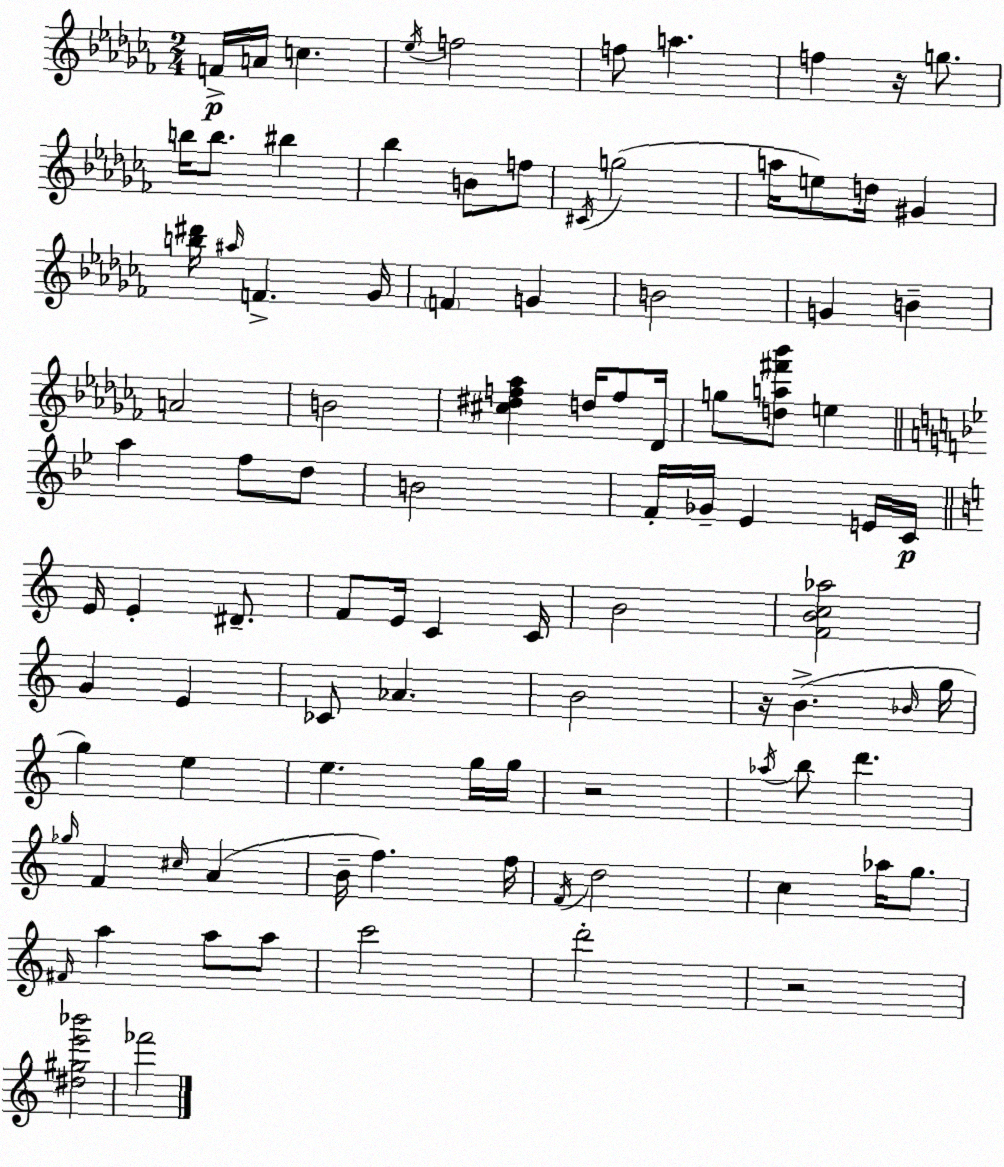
X:1
T:
M:2/4
L:1/8
K:Abm
!p!!accent!=F/2 =A/2 =c3 | {/e/2} =f4 | =f =a3 | =f2 z/2 =g3/2 |
=b/2 =b3/2 ^b2 | b2 =B =f | {/^C/2} (=g4 | =a/2 =e) =d/2 ^G2 |
[=b^d']/2 {^a/2} !accent!=F3 G/2 | =F2 =G2 | =B4 | =G2 !tenuto!=B2 |
=A4 | =B4 | [^c^d=fa]2 =d/2 =f _D/2 | =g [=d=a^f'b'] =e2 ||
K:Bb
a2 f d | =B4 | .F/2 !tenuto!_G/2 E2 =E/2 !p!C/2 ||
K:C
E/2 .E2 !tenuto!^D3/2 | F E/2 C2 C/2 | B4 | [FBc_a]4 |
G2 E2 | _C _A3 | B4 | z/2 (!accent!B3 {_B/2} g/2 |
g2) e2 | e3 g/2 g/2 | z4 | {/_a/2} b d'3 |
{_g/2} F2 {^c/2} (A2 | !tenuto!B/2 f3) f/2 | {/F/2} d4 | c2 _a/2 g3/2 |
{^F/2} a2 a a | c'4 | .d'4 | z4 |
[^d^ge'_b']4 | _f'4 |]